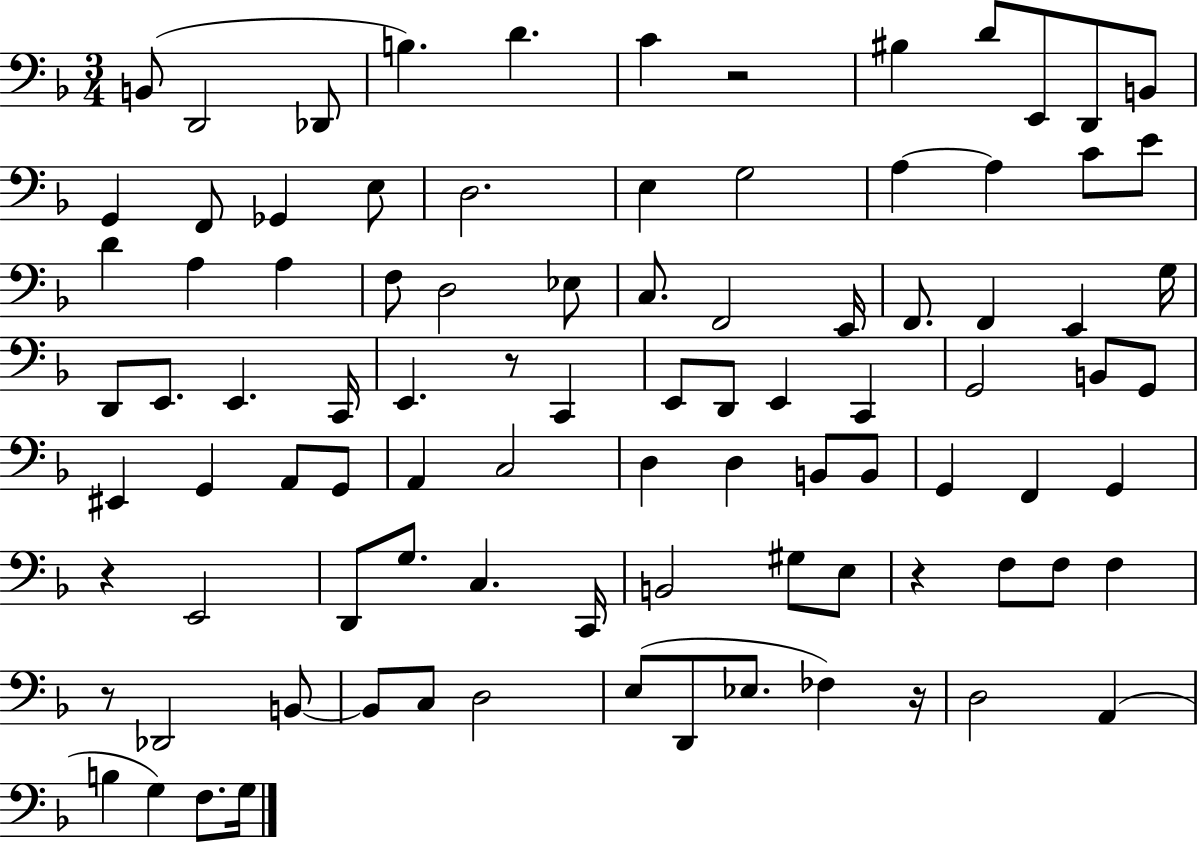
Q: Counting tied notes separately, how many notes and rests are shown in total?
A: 93